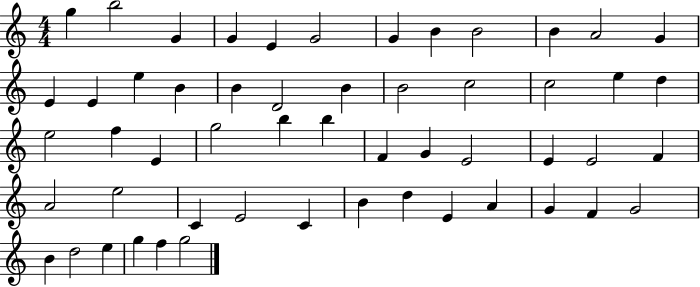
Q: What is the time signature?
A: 4/4